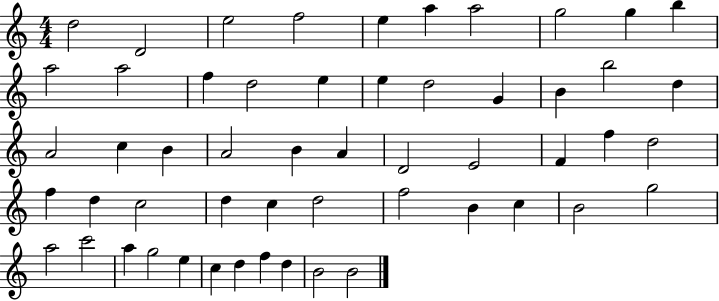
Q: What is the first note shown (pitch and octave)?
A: D5